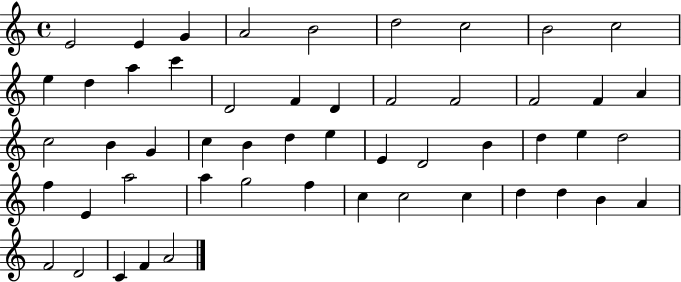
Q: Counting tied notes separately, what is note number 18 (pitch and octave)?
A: F4